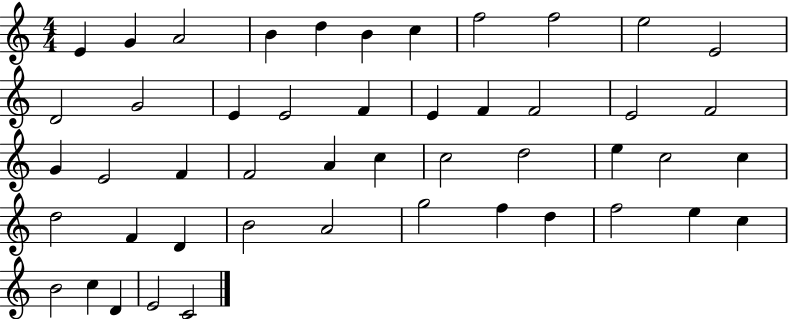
{
  \clef treble
  \numericTimeSignature
  \time 4/4
  \key c \major
  e'4 g'4 a'2 | b'4 d''4 b'4 c''4 | f''2 f''2 | e''2 e'2 | \break d'2 g'2 | e'4 e'2 f'4 | e'4 f'4 f'2 | e'2 f'2 | \break g'4 e'2 f'4 | f'2 a'4 c''4 | c''2 d''2 | e''4 c''2 c''4 | \break d''2 f'4 d'4 | b'2 a'2 | g''2 f''4 d''4 | f''2 e''4 c''4 | \break b'2 c''4 d'4 | e'2 c'2 | \bar "|."
}